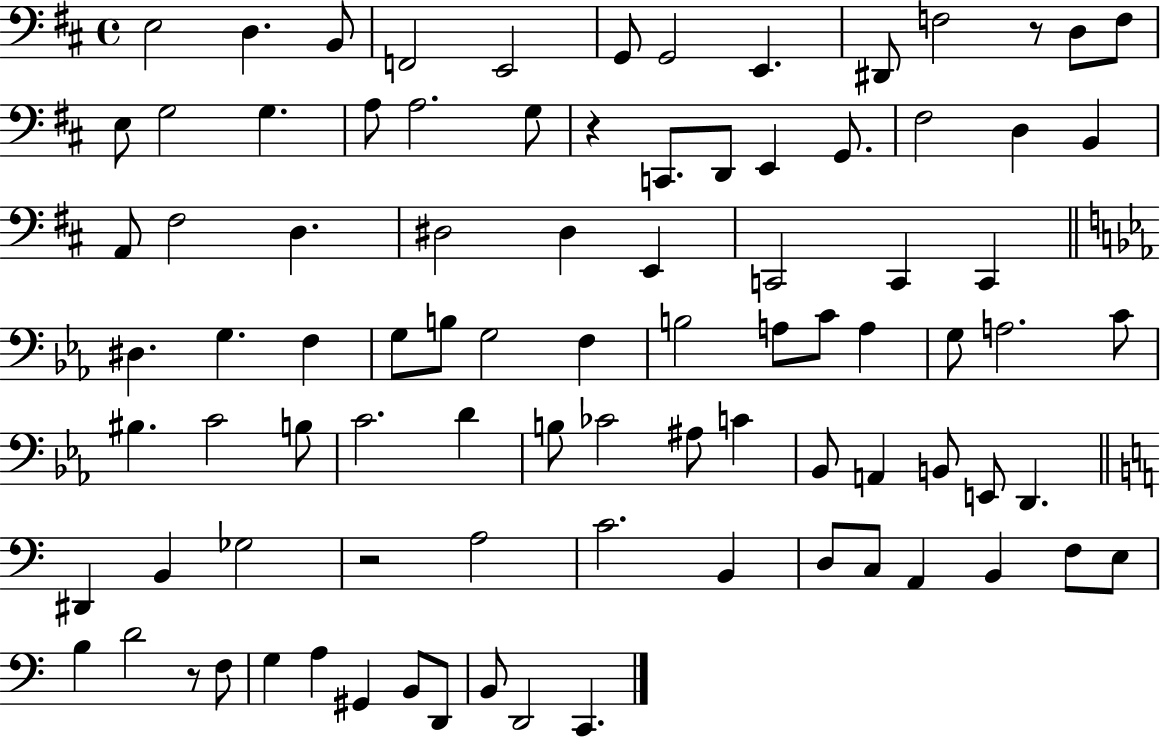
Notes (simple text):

E3/h D3/q. B2/e F2/h E2/h G2/e G2/h E2/q. D#2/e F3/h R/e D3/e F3/e E3/e G3/h G3/q. A3/e A3/h. G3/e R/q C2/e. D2/e E2/q G2/e. F#3/h D3/q B2/q A2/e F#3/h D3/q. D#3/h D#3/q E2/q C2/h C2/q C2/q D#3/q. G3/q. F3/q G3/e B3/e G3/h F3/q B3/h A3/e C4/e A3/q G3/e A3/h. C4/e B#3/q. C4/h B3/e C4/h. D4/q B3/e Cb4/h A#3/e C4/q Bb2/e A2/q B2/e E2/e D2/q. D#2/q B2/q Gb3/h R/h A3/h C4/h. B2/q D3/e C3/e A2/q B2/q F3/e E3/e B3/q D4/h R/e F3/e G3/q A3/q G#2/q B2/e D2/e B2/e D2/h C2/q.